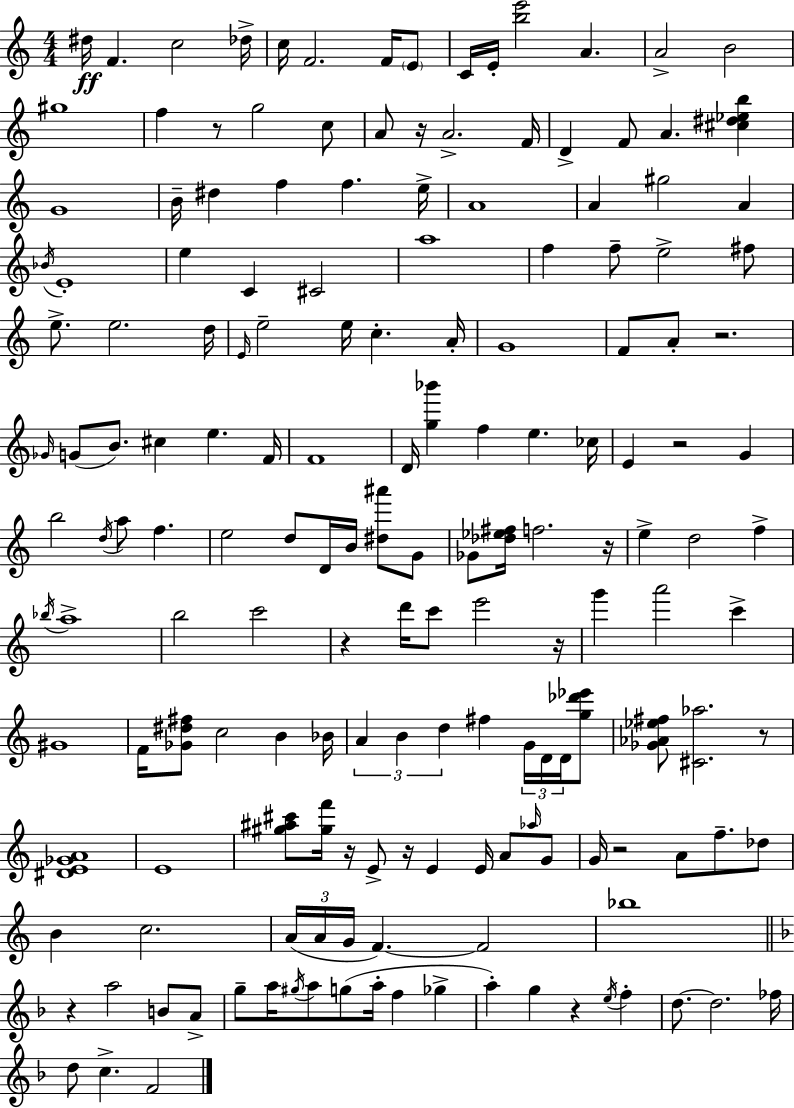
{
  \clef treble
  \numericTimeSignature
  \time 4/4
  \key a \minor
  dis''16\ff f'4. c''2 des''16-> | c''16 f'2. f'16 \parenthesize e'8 | c'16 e'16-. <b'' e'''>2 a'4. | a'2-> b'2 | \break gis''1 | f''4 r8 g''2 c''8 | a'8 r16 a'2.-> f'16 | d'4-> f'8 a'4. <cis'' dis'' ees'' b''>4 | \break g'1 | b'16-- dis''4 f''4 f''4. e''16-> | a'1 | a'4 gis''2 a'4 | \break \acciaccatura { bes'16 } e'1-. | e''4 c'4 cis'2 | a''1 | f''4 f''8-- e''2-> fis''8 | \break e''8.-> e''2. d''16 | \grace { e'16 } e''2-- e''16 c''4.-. a'16-. | g'1 | f'8 a'8-. r2. | \break \grace { ges'16 }( g'8 b'8.) cis''4 e''4. f'16 | f'1 | d'16 <g'' bes'''>4 f''4 e''4. ces''16 | e'4 r2 g'4 | \break b''2 \acciaccatura { d''16 } a''8 f''4. | e''2 d''8 d'16 b'16 <dis'' ais'''>8 g'8 | ges'8 <des'' ees'' fis''>16 f''2. r16 | e''4-> d''2 f''4-> | \break \acciaccatura { bes''16 } a''1-> | b''2 c'''2 | r4 d'''16 c'''8 e'''2 r16 | g'''4 a'''2 c'''4-> | \break gis'1 | f'16 <ges' dis'' fis''>8 c''2 b'4 bes'16 | \tuplet 3/2 { a'4 b'4 d''4 } fis''4 \tuplet 3/2 { g'16 d'16 d'16 } <g'' des''' ees'''>8 | <ges' aes' ees'' fis''>8 <cis' aes''>2. r8 | \break <dis' e' ges' a'>1 | e'1 | <gis'' ais'' cis'''>8 <gis'' f'''>16 r16 e'8-> r16 e'4 e'16 a'8 \grace { aes''16 } g'8 | g'16 r2 a'8 f''8.-- des''8 | \break b'4 c''2. | \tuplet 3/2 { a'16( a'16 g'16 } f'4.~) f'2 | bes''1 | \bar "||" \break \key f \major r4 a''2 b'8 a'8-> | g''8-- a''16 \acciaccatura { gis''16 } a''8 g''8( a''16-. f''4 ges''4-> | a''4-.) g''4 r4 \acciaccatura { e''16 } f''4-. | d''8.~ d''2. fes''16 | \break d''8 c''4.-> f'2 | \bar "|."
}